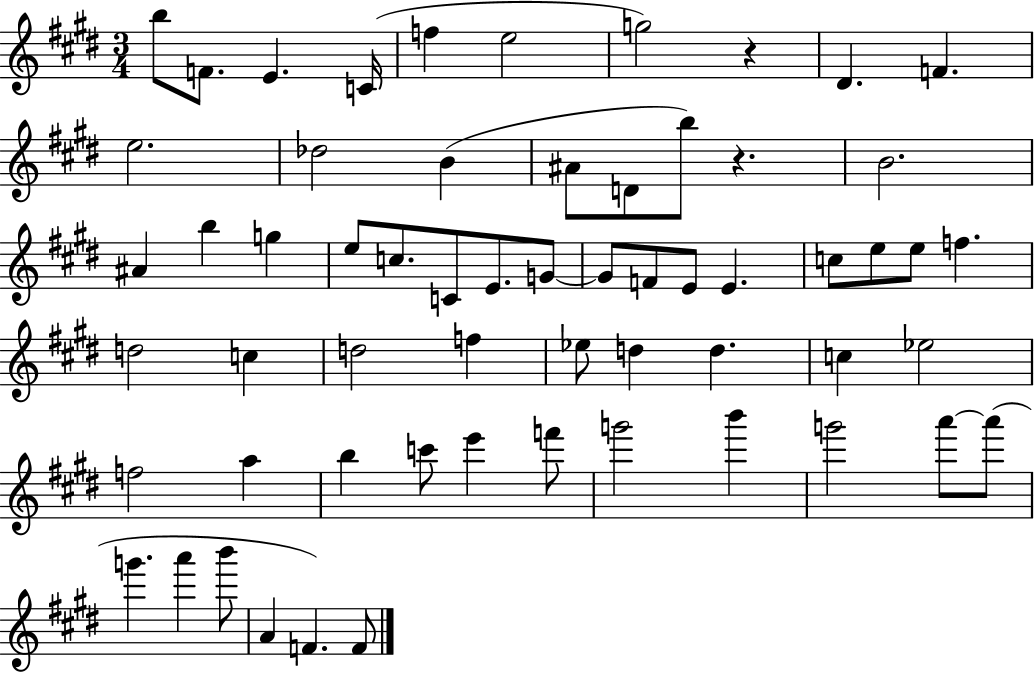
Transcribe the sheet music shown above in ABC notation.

X:1
T:
M:3/4
L:1/8
K:E
b =F3/2 E3 (=C/2 | =f2 e4 | =g4) z2 | D3 =F3 |
e6 | _d4 (B2 | ^A =D b) z3 | B6 |
^A2 b2 =g2 | e =c3/2 =C E3/2 =G- | =G =F E E3 | =c e e =f3 |
=d4 =c2 | =d4 =f2 | _e =d2 =d3 | =c2 _e4 |
=f4 a2 | b2 =c' e'2 =f' | =g'4 b'2 | =g'4 a'- (a' |
=g'3 a'2 b' | A2 =F3) =F |]